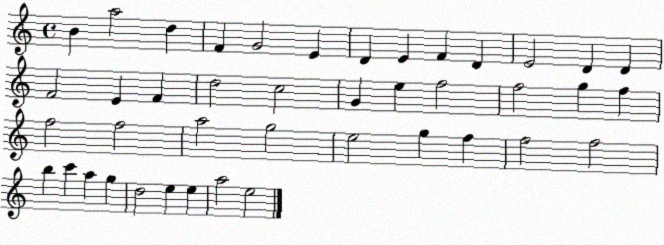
X:1
T:
M:C
L:1/8
K:C
B2 a4 d2 | F2 G4 E2 | D2 E2 F2 D2 | E4 D2 D2 |
F4 E2 F2 | d4 c4 | G2 e2 f4 | f4 g2 f2 |
f4 f4 | a4 g4 | e4 g2 f2 | f4 f4 |
b2 c'2 a2 g2 | d4 e2 e2 | a4 e4 |]